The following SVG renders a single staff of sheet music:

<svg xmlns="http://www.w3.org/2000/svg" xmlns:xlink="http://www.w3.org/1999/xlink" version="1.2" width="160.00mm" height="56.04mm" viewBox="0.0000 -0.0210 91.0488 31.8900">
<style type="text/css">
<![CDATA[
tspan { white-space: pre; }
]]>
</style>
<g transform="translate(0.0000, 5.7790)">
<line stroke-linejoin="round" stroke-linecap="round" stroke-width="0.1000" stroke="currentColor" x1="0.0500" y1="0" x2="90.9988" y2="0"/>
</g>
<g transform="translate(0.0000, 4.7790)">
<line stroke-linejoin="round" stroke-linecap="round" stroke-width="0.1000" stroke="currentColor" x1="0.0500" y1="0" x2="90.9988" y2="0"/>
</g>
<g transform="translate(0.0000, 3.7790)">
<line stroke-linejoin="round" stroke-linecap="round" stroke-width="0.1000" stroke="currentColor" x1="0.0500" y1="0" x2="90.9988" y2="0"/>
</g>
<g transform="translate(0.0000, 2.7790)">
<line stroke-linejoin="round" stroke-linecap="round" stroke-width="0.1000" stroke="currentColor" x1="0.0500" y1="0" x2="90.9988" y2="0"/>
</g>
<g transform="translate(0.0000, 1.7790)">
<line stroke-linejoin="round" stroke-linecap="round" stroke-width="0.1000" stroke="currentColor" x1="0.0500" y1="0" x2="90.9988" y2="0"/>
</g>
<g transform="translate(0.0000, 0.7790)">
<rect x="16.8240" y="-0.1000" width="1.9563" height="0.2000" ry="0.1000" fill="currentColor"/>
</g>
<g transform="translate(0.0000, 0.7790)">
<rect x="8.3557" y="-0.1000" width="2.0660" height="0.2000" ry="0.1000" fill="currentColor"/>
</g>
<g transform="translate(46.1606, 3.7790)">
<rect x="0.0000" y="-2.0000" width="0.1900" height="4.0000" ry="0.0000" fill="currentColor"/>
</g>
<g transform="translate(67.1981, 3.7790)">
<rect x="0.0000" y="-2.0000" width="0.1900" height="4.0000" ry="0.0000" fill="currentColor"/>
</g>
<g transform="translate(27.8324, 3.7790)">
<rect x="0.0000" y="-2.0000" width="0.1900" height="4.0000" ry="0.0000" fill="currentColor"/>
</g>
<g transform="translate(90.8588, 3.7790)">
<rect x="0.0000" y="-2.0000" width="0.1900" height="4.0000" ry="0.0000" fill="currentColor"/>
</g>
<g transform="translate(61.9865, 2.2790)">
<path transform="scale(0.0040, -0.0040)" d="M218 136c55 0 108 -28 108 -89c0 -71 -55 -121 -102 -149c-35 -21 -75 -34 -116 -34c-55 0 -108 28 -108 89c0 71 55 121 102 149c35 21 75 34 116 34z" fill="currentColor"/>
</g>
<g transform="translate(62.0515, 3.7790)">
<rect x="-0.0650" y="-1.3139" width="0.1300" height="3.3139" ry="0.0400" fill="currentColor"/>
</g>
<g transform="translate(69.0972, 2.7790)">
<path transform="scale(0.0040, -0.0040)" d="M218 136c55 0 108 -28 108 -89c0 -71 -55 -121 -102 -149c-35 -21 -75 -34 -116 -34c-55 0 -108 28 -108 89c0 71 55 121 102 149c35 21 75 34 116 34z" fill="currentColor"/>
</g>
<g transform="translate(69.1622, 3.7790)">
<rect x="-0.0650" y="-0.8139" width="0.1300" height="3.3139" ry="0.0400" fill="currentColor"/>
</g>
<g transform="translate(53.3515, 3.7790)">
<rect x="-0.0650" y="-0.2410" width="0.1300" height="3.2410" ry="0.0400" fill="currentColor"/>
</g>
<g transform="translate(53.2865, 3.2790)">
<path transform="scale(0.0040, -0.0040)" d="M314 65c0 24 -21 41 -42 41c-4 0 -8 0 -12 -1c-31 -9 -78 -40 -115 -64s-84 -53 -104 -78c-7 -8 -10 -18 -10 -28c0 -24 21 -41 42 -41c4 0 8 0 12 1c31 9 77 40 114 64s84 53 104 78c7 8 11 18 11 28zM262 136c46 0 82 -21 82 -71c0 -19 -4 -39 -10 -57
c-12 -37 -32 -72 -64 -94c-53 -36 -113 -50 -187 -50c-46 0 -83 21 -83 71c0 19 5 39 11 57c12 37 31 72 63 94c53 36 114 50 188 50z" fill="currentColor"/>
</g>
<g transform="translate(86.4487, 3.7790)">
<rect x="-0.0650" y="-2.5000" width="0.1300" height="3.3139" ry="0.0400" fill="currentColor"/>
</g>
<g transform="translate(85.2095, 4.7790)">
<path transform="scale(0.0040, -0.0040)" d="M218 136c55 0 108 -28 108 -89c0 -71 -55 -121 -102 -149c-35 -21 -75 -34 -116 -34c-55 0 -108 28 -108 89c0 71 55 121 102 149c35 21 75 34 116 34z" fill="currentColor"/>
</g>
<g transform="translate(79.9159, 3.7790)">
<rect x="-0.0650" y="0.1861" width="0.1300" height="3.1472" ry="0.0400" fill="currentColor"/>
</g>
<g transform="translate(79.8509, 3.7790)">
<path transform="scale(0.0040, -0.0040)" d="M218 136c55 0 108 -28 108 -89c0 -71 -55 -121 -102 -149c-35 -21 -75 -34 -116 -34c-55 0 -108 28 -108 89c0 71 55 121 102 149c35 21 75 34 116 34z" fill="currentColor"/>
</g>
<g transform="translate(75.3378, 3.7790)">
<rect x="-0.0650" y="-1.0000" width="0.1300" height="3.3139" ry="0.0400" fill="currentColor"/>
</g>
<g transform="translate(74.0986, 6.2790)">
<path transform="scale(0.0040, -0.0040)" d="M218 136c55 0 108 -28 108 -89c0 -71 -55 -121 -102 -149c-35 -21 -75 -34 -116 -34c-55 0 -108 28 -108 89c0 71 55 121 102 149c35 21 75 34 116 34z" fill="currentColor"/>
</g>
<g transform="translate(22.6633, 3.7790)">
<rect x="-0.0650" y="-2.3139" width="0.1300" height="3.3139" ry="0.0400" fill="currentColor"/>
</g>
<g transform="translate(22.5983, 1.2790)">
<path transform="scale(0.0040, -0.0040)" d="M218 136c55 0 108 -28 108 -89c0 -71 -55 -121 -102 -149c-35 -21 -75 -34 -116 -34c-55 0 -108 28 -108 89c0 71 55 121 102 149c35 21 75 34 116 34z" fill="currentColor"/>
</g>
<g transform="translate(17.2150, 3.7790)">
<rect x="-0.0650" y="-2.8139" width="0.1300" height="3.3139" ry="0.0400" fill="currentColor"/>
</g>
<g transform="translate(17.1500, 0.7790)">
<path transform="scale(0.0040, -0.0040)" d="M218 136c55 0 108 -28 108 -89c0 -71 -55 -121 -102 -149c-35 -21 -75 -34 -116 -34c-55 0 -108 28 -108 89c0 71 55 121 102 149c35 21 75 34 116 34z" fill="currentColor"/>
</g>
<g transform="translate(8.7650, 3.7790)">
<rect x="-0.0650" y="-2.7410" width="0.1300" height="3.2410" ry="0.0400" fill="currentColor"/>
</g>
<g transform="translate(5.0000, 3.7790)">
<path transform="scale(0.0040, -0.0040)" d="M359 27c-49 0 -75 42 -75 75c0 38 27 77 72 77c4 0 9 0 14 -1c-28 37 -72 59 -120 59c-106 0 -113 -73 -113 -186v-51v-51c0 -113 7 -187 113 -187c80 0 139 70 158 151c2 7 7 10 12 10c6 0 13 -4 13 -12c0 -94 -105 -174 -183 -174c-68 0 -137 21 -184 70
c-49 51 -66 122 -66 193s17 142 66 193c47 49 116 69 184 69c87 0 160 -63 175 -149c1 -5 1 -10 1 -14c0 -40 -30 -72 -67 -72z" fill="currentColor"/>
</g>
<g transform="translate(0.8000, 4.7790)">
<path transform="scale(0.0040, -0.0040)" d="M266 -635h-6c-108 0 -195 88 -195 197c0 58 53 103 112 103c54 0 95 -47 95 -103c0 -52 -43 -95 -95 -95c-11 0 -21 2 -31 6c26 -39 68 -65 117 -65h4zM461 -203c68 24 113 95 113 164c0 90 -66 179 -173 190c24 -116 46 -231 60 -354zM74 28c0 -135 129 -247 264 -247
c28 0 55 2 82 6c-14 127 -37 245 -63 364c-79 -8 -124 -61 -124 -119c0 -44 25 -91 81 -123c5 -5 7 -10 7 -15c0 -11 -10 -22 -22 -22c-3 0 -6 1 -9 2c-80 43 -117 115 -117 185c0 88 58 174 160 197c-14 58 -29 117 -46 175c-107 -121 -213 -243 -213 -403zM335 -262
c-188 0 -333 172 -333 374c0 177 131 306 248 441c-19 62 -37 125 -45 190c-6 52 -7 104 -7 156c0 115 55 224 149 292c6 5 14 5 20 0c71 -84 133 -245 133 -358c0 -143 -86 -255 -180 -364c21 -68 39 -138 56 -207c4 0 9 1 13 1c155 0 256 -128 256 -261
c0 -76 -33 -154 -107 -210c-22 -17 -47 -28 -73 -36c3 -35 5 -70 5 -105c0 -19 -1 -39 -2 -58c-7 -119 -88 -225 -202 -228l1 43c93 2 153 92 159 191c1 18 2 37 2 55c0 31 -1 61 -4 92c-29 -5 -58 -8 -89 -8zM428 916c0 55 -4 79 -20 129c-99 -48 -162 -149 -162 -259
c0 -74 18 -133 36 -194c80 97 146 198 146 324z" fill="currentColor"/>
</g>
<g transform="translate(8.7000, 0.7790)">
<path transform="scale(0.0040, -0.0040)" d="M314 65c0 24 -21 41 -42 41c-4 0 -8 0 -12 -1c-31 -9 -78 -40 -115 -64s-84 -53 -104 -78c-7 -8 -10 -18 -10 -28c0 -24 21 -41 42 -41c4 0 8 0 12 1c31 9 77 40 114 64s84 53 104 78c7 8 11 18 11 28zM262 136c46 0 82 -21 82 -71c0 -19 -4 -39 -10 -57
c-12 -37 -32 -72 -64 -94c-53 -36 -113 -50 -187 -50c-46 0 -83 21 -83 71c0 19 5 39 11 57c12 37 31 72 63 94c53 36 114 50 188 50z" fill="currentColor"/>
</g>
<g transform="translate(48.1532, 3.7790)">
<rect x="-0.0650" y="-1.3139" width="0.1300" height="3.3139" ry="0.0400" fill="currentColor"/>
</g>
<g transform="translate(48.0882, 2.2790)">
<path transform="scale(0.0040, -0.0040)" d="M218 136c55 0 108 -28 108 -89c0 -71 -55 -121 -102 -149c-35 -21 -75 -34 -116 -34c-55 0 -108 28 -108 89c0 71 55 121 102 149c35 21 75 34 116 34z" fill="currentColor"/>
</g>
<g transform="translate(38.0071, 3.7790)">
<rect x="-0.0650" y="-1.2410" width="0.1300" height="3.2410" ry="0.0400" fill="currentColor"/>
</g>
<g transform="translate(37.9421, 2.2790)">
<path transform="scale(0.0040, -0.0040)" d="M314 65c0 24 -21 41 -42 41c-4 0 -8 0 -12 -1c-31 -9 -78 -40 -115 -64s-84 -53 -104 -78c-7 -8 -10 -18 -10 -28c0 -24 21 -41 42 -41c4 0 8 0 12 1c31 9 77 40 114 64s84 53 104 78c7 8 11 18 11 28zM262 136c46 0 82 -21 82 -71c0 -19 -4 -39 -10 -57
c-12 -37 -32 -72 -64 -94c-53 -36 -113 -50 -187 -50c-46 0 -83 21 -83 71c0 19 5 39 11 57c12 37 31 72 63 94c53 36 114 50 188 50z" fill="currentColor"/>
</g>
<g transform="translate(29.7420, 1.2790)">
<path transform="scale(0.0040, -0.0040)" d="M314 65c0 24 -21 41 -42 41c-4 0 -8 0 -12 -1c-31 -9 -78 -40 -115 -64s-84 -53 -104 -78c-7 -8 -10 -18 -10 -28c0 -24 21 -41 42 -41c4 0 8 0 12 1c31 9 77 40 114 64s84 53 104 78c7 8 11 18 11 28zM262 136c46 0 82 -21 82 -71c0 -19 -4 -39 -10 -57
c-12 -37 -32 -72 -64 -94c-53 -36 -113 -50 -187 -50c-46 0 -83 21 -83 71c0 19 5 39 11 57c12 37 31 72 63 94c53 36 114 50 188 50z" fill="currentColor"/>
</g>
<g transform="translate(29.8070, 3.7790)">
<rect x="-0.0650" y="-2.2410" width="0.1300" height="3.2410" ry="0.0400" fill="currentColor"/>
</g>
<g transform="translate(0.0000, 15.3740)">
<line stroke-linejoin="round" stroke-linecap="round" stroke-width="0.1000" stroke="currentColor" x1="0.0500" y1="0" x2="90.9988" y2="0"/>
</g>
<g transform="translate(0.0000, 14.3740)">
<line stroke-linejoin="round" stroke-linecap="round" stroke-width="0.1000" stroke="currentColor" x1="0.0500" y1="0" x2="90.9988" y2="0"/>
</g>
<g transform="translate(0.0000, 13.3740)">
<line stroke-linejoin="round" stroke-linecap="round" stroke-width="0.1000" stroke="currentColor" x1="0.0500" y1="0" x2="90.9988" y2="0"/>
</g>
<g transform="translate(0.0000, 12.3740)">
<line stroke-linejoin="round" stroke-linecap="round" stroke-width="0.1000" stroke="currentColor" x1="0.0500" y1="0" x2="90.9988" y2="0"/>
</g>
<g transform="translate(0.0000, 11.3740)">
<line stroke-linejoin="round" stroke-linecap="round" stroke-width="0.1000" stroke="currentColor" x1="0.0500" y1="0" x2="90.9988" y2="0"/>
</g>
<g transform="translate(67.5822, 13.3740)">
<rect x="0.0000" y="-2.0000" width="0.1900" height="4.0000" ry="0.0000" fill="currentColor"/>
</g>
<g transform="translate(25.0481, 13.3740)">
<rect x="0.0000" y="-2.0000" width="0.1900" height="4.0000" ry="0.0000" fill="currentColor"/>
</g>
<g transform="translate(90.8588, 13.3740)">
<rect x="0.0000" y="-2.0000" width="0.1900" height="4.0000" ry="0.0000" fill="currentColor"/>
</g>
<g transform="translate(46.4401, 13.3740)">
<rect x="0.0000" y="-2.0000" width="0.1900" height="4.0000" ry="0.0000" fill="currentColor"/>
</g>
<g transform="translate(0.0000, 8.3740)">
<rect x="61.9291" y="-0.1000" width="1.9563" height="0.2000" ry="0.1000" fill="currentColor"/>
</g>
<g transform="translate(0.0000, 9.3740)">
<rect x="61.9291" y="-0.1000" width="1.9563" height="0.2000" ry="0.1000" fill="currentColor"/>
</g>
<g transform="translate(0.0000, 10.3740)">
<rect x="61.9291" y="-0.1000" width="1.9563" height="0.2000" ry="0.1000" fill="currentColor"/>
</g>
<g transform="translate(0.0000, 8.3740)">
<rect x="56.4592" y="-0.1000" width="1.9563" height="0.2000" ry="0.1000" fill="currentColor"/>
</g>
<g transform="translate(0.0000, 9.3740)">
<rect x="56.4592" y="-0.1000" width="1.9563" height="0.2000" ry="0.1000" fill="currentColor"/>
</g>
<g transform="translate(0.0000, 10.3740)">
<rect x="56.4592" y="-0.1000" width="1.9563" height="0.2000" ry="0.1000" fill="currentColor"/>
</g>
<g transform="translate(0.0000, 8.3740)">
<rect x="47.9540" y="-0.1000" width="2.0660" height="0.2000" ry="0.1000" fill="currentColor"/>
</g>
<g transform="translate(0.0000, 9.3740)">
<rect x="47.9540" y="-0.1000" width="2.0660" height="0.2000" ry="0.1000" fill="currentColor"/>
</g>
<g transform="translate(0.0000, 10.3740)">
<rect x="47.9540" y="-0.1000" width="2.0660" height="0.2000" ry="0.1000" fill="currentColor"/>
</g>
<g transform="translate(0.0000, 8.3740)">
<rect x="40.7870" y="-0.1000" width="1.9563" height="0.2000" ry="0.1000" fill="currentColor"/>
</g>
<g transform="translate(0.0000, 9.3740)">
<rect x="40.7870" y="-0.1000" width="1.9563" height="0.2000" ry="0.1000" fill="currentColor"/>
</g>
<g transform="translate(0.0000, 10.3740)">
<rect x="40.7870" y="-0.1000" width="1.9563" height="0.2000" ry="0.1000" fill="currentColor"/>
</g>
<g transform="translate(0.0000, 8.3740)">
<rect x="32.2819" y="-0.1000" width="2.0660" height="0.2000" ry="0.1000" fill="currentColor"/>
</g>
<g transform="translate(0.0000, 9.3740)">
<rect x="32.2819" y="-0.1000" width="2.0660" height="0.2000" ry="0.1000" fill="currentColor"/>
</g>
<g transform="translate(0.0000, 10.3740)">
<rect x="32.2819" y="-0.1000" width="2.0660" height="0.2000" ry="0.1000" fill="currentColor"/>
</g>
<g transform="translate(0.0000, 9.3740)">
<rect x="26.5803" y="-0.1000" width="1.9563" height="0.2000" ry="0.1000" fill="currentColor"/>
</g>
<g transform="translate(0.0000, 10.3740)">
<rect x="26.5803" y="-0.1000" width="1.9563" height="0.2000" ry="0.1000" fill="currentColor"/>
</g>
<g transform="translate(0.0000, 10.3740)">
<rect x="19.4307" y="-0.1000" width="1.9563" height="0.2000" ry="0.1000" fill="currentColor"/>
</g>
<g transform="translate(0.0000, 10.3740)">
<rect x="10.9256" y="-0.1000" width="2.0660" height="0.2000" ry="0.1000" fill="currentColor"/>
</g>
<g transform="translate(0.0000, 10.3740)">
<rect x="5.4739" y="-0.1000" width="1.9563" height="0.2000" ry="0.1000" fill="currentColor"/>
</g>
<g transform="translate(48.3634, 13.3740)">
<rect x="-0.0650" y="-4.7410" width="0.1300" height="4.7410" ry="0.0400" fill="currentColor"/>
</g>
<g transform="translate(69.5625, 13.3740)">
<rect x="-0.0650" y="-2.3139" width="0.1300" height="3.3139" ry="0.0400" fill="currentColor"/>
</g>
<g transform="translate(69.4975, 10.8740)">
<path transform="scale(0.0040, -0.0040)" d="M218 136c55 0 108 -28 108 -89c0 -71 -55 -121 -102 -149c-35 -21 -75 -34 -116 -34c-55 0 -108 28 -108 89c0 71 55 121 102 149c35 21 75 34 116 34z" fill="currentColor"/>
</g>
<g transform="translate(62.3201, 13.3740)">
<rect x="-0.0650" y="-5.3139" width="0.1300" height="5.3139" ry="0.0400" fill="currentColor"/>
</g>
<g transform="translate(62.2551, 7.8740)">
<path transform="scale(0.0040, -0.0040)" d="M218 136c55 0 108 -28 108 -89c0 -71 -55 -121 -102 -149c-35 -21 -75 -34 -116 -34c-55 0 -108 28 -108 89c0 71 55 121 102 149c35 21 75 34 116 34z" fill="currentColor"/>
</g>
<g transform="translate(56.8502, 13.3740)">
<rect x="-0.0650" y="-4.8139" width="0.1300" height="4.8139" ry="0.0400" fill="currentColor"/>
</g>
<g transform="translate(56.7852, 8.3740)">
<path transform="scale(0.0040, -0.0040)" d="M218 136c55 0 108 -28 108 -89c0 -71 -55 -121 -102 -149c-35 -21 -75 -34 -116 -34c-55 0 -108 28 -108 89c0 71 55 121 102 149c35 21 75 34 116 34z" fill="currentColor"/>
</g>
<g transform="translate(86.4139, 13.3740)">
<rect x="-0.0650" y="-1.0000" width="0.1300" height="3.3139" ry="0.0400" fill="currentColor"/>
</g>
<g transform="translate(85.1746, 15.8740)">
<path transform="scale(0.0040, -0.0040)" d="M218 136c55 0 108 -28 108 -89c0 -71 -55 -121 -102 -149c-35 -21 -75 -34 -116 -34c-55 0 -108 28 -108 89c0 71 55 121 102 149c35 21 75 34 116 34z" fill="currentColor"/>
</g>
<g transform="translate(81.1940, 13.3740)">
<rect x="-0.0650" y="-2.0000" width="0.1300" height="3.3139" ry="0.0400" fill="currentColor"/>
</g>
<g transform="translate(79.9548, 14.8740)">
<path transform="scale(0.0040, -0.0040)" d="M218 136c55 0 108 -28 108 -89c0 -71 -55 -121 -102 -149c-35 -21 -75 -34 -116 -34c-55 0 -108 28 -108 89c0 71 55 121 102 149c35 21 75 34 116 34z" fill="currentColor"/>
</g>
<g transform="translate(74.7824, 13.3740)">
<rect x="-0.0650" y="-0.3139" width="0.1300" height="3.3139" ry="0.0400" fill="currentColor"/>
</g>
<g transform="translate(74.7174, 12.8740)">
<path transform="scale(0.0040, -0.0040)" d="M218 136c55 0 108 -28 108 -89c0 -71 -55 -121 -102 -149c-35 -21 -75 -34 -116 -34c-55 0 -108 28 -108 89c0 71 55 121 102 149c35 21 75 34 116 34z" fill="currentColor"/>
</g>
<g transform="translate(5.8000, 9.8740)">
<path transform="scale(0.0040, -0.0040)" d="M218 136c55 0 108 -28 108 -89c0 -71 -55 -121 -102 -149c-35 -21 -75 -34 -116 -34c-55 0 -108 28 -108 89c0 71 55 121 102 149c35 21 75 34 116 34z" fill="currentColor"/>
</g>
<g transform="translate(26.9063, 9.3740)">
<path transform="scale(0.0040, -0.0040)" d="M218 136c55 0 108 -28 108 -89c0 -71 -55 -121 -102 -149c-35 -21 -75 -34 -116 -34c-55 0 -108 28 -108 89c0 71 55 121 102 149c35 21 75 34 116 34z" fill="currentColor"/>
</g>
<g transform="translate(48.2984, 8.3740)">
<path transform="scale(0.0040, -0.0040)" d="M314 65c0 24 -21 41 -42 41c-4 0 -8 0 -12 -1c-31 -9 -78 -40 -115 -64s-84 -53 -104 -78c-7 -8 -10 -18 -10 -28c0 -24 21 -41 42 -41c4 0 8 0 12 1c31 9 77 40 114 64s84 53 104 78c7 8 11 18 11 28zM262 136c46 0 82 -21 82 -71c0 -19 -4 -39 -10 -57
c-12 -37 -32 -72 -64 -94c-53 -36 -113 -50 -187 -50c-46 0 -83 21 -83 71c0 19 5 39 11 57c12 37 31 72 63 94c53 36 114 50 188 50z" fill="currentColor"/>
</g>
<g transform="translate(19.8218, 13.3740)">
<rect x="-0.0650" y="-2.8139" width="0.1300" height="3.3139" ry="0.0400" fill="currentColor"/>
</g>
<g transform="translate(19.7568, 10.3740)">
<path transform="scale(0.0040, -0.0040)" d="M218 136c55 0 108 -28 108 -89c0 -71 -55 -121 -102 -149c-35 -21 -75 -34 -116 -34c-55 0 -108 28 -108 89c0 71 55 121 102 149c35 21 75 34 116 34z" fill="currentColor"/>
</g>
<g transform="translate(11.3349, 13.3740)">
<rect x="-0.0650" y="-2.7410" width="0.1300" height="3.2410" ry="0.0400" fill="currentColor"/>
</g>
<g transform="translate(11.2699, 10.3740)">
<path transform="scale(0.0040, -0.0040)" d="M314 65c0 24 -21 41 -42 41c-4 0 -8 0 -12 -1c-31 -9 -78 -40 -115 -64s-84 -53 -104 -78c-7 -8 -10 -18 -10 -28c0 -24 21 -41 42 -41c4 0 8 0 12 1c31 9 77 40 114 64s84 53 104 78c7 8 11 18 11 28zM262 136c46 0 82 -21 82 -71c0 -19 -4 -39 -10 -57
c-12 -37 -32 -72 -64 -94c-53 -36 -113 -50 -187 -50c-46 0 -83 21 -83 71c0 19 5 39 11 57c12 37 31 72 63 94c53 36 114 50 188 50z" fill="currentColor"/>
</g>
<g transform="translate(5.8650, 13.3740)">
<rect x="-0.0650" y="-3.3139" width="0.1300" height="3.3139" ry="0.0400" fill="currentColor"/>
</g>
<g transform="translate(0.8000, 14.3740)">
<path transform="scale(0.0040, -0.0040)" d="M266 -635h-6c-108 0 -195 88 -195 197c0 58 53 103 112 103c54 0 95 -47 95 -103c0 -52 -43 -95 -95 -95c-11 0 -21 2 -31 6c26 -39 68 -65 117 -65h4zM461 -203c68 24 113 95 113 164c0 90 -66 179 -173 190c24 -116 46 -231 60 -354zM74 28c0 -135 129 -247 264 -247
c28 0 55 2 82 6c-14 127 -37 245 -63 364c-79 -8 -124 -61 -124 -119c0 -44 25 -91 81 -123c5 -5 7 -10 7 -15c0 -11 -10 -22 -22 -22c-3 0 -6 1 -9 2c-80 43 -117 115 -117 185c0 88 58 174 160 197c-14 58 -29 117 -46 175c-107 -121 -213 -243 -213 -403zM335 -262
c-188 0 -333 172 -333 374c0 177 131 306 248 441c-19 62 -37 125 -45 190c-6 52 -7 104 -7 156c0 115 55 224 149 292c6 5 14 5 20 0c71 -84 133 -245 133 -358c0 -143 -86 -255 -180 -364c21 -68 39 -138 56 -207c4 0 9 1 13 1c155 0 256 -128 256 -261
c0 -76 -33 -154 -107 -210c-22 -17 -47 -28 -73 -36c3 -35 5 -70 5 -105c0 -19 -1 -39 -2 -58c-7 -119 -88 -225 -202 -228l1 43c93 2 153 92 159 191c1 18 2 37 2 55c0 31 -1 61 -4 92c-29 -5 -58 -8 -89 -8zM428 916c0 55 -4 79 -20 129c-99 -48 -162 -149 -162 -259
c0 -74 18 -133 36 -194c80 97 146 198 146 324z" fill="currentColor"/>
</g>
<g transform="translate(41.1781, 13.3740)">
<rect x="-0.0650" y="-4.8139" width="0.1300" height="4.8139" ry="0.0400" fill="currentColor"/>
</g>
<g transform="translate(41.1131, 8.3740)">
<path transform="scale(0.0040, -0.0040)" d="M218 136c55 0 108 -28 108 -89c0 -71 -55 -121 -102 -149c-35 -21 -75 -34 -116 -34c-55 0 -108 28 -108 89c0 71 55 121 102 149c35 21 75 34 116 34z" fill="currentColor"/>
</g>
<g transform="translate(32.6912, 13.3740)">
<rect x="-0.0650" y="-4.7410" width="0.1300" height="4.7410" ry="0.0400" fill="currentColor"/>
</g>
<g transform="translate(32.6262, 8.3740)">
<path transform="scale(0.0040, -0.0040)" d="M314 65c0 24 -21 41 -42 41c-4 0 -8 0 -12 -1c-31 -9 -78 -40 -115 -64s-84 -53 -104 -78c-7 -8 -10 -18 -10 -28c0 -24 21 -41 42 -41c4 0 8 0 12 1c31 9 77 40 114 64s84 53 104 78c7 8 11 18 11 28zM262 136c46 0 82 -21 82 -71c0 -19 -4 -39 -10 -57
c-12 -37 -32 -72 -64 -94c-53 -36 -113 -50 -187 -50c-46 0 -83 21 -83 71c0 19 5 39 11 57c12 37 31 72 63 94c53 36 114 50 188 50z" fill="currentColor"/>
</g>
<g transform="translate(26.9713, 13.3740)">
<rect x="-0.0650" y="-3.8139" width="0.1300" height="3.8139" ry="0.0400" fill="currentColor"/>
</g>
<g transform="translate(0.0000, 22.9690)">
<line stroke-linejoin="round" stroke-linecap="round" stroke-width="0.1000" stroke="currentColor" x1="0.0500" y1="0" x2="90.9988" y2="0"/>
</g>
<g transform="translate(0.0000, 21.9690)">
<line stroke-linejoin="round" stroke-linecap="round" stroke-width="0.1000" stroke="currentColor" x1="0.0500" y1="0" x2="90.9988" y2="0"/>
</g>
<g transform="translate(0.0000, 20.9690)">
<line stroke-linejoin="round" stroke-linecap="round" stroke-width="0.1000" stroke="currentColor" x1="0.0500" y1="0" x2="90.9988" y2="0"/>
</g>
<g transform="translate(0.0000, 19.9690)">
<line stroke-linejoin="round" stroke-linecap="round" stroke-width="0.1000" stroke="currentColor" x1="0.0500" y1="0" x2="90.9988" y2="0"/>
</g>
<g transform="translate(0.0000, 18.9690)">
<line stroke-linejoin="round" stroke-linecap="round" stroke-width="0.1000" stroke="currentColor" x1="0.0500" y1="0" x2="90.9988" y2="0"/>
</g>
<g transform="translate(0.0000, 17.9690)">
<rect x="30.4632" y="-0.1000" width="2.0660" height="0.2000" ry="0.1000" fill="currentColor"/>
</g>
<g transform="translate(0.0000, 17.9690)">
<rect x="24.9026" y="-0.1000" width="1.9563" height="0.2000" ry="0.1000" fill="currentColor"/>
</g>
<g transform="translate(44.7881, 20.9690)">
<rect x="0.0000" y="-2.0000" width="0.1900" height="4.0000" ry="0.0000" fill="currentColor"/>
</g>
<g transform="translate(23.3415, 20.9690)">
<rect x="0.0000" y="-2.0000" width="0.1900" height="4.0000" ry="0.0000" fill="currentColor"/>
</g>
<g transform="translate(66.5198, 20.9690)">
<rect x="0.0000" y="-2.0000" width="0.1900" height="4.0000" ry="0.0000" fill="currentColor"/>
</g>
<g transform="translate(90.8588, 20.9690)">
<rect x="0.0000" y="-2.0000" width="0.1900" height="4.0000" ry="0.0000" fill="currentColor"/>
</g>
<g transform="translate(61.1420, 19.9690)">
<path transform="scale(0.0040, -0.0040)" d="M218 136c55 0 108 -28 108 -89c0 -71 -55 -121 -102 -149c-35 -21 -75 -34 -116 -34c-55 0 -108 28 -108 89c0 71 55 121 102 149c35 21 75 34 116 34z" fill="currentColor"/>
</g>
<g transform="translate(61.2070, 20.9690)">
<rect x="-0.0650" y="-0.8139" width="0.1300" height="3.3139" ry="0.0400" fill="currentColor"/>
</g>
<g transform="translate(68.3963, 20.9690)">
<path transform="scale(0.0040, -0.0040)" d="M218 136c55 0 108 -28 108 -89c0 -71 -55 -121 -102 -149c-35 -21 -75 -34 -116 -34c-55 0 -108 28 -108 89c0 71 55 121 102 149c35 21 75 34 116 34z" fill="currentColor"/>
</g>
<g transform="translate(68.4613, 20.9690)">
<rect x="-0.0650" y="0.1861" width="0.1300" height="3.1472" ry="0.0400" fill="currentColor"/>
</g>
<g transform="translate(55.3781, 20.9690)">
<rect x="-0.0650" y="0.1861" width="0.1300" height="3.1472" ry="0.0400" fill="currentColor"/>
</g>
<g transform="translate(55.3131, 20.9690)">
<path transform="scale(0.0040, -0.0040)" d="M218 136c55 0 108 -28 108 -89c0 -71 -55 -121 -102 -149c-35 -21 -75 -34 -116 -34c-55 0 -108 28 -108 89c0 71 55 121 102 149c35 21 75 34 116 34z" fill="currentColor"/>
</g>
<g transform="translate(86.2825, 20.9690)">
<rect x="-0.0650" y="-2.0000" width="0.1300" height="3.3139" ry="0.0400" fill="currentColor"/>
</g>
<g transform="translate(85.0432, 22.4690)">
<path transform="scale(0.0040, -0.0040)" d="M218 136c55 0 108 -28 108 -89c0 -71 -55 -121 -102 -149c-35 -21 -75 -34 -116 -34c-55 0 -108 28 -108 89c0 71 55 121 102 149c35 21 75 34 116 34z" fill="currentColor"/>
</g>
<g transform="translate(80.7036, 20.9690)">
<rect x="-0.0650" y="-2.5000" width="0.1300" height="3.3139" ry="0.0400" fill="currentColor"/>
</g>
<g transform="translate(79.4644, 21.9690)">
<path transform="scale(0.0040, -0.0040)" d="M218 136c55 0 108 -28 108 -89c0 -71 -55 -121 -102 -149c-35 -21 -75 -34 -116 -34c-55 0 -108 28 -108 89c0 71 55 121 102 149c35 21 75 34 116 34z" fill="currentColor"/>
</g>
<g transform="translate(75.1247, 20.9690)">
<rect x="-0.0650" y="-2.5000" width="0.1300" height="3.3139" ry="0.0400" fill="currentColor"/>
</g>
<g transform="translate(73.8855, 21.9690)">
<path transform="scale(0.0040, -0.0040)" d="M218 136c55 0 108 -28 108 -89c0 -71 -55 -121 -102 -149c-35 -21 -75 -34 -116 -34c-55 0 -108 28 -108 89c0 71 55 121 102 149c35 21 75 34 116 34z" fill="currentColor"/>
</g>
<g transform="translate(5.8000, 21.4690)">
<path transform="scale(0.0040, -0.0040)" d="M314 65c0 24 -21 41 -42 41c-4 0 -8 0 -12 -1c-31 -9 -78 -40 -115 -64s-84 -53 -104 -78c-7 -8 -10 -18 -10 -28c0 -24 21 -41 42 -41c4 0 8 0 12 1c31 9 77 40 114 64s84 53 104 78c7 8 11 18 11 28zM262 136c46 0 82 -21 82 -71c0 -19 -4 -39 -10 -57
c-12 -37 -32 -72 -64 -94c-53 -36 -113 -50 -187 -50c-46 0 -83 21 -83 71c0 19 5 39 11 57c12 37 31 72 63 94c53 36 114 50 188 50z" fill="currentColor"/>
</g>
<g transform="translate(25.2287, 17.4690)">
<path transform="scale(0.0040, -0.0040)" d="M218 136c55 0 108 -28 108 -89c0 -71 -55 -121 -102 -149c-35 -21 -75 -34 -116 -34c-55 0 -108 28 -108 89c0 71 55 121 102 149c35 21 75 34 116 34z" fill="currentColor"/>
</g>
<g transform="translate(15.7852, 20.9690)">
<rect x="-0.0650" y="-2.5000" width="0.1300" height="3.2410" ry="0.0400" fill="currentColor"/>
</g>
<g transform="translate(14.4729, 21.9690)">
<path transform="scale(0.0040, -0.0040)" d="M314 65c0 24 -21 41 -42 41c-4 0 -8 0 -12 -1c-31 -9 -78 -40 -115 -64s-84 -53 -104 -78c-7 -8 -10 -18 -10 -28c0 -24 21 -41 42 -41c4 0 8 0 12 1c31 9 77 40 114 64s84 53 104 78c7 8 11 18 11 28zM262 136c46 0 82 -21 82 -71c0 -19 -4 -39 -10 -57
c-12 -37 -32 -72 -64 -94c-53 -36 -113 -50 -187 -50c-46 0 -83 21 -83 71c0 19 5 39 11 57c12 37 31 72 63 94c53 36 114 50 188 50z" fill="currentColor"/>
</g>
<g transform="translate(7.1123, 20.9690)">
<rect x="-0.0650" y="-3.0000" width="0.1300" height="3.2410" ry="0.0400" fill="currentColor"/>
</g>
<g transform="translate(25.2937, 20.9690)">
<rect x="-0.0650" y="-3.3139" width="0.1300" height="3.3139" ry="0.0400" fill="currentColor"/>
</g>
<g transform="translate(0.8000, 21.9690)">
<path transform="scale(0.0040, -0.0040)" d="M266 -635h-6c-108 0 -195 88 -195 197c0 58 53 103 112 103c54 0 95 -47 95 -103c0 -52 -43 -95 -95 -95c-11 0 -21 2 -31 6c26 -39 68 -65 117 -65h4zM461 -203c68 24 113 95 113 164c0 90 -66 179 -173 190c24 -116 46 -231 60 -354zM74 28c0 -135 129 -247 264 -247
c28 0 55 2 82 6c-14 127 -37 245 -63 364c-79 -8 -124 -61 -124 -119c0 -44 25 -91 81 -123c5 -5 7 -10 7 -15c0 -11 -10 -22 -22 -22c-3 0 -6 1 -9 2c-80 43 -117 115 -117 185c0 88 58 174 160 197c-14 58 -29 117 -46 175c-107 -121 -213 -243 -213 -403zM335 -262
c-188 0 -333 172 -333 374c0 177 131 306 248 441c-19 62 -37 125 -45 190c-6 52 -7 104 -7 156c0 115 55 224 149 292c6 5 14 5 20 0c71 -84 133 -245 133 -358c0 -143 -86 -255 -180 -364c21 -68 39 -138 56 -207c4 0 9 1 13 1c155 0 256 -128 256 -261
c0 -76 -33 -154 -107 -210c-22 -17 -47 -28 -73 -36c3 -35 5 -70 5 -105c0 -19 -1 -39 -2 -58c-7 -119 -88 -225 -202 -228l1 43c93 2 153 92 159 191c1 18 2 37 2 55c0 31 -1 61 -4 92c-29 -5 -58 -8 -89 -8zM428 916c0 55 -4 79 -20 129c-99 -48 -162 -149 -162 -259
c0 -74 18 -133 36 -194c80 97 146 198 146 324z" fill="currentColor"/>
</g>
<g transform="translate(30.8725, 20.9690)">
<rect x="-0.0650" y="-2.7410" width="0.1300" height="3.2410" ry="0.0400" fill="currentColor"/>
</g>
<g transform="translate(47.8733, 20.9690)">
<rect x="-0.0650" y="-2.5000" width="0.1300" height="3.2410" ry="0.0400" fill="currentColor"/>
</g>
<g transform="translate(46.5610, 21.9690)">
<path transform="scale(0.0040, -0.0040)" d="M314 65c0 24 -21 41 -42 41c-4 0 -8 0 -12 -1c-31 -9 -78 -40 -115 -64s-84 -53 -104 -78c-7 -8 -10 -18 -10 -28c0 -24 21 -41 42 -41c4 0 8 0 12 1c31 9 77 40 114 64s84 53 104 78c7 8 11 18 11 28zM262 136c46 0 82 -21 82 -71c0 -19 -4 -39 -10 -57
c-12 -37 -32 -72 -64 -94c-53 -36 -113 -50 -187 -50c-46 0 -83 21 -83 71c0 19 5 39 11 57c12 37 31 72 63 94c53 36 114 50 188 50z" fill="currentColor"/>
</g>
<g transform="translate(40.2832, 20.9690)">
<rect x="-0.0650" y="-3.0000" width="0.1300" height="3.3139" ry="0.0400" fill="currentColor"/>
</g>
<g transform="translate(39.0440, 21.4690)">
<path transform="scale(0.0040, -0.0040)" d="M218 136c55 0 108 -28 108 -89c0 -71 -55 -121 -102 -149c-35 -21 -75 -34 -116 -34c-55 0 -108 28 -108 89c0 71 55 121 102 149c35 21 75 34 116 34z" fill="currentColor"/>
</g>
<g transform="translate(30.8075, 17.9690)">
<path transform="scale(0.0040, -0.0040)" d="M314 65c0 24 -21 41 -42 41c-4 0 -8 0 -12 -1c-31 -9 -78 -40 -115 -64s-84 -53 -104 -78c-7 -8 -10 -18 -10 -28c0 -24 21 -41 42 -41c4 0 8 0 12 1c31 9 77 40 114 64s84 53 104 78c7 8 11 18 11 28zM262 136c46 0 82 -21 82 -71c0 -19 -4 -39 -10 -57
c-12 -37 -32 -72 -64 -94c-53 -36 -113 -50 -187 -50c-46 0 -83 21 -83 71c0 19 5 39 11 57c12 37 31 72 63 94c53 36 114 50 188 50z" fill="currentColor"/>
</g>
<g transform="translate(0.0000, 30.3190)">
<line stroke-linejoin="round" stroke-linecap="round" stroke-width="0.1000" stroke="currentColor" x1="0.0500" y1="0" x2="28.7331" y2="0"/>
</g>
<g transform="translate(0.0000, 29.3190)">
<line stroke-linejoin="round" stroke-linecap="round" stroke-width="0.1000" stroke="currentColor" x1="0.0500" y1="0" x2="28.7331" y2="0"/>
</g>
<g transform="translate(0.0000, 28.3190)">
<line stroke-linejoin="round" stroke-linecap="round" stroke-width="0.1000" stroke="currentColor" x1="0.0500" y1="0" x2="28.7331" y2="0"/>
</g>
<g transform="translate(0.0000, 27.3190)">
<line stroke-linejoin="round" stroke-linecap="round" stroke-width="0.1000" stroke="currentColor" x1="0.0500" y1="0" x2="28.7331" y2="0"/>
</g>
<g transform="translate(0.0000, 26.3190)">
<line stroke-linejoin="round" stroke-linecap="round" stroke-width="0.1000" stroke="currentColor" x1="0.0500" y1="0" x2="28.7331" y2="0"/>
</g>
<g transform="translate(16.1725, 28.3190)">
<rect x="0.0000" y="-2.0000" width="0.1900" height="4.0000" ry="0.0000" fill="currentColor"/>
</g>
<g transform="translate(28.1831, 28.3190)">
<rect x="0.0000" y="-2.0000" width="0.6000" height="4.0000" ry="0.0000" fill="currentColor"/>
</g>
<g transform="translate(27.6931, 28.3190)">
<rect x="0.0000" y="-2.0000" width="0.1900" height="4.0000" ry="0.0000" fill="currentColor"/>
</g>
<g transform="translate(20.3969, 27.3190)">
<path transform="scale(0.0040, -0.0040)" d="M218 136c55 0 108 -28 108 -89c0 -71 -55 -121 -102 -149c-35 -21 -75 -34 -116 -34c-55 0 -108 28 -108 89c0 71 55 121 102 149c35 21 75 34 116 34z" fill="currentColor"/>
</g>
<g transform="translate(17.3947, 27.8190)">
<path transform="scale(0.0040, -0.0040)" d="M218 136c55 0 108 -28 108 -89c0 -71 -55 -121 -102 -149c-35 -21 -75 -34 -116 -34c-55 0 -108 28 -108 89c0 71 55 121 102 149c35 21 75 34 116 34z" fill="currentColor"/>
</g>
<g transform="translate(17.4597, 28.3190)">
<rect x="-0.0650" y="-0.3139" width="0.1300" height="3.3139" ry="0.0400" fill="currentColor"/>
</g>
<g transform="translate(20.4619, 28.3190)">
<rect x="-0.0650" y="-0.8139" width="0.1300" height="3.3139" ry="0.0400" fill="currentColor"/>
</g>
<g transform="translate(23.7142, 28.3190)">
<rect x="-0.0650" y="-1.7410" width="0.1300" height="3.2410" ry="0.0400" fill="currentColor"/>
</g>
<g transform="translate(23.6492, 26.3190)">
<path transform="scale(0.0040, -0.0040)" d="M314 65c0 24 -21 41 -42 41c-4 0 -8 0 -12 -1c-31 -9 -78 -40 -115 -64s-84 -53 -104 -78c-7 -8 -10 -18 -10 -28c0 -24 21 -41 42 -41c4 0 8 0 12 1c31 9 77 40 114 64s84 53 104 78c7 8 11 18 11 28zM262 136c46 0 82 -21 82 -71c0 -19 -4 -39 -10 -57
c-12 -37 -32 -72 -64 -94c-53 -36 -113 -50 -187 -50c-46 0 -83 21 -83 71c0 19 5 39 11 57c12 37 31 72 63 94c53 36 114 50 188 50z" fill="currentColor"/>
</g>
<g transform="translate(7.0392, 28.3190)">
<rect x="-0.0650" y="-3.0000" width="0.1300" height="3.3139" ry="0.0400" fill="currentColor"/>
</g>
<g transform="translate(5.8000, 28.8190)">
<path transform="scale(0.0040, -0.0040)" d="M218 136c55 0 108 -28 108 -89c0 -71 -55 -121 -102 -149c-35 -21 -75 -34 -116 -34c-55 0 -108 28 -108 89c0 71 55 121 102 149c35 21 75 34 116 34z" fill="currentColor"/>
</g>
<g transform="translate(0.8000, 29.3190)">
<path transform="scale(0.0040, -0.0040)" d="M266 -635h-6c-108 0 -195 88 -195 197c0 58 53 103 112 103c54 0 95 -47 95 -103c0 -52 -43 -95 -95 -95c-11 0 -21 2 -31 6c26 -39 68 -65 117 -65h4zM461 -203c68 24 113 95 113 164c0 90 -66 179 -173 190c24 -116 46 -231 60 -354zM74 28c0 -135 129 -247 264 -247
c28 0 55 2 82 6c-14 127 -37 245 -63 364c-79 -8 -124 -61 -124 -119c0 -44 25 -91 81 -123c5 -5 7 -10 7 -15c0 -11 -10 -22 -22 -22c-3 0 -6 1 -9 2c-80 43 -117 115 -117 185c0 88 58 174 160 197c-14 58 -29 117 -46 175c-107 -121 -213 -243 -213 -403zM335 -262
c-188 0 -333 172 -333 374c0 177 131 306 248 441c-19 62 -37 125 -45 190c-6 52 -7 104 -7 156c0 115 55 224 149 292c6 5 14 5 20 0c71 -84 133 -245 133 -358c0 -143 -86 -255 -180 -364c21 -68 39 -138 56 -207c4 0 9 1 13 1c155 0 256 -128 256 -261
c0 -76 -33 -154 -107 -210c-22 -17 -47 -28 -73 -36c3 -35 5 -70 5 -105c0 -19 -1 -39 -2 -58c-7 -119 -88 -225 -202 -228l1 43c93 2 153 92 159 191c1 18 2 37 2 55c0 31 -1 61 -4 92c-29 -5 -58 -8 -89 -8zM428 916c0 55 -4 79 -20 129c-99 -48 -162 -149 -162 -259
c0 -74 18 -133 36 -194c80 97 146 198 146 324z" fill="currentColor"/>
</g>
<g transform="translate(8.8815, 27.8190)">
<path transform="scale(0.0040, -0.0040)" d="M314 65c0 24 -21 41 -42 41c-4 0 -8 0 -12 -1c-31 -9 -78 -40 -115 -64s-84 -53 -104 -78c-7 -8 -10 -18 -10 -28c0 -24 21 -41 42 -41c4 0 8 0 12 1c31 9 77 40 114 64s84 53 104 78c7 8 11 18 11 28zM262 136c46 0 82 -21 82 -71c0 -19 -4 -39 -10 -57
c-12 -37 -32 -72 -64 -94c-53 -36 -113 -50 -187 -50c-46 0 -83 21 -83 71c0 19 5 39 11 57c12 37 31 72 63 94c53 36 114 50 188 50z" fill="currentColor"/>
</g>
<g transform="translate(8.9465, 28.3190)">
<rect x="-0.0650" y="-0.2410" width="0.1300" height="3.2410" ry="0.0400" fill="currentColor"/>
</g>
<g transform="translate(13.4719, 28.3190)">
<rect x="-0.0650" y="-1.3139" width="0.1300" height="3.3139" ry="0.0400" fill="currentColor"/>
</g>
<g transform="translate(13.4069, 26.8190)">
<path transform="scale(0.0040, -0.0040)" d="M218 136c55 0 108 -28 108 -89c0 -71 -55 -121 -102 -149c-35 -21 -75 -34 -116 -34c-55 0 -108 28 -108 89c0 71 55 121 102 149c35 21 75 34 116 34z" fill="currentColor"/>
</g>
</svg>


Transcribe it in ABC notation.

X:1
T:
M:C
L:1/8
K:C
a4 a2 g2 | g4 e4 | e2 c4 e2 | d2 D2 B2 G2 |
b2 a4 a2 | c'2 e'4 e'2 | e'4 e'2 f'2 | g2 c2 F2 D2 |
A4 G4 | b2 a4 A2 | G4 B2 d2 | B2 G2 G2 F2 |
A2 c4 e2 | c2 d2 f4 |]